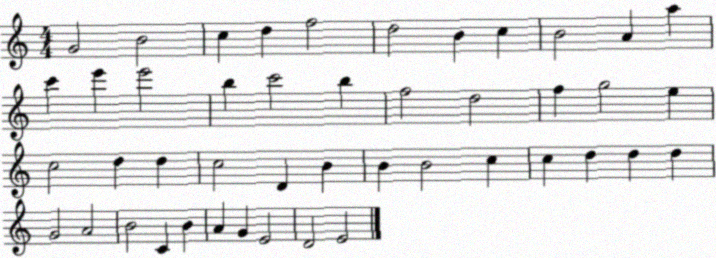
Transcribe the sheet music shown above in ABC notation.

X:1
T:
M:4/4
L:1/8
K:C
G4 B4 | c2 d2 f4 | d4 B2 c2 | B4 A2 a2 |
c'2 e'2 e'4 | b2 c'4 b2 | f4 d4 | f2 g4 e2 |
c4 d2 d2 | c4 D2 B2 | B2 B4 c2 | c2 d2 d2 d2 |
G4 A4 | B4 C2 B2 | A2 G2 E4 | D4 E4 |]